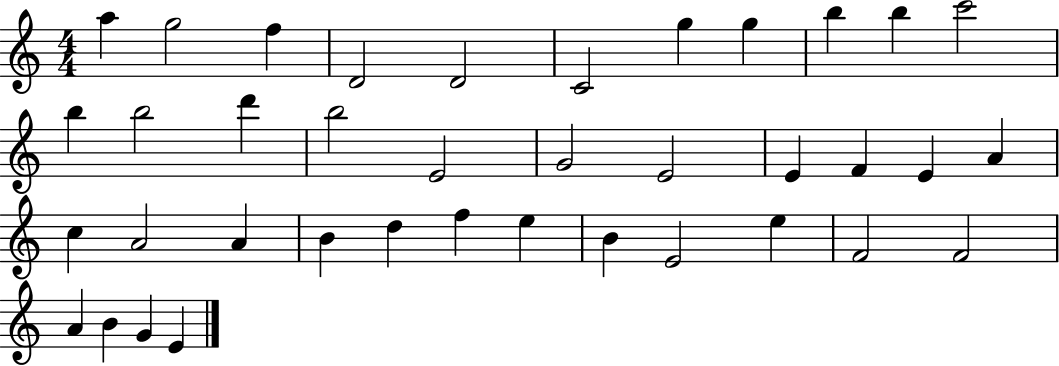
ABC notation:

X:1
T:
M:4/4
L:1/8
K:C
a2 g4 f2 | D4 D4 | C4 g2 g2 | b2 b2 c'4 |
b2 b4 d'2 | b4 E4 | G4 E4 | E2 F2 E2 A2 |
c2 A4 A2 | B2 d2 f2 e2 | B2 E4 e2 | F4 F4 |
A2 B2 G2 E2 |]